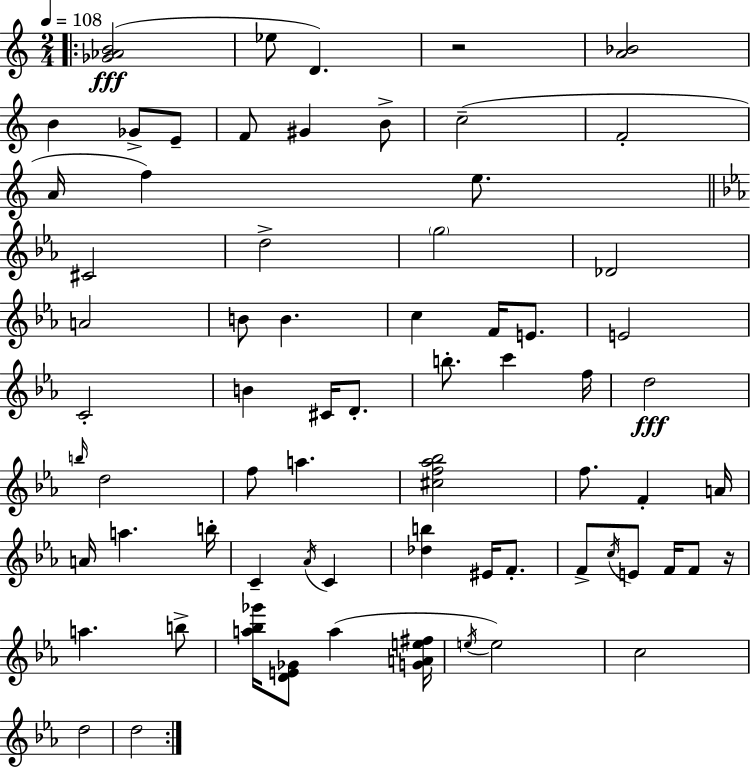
{
  \clef treble
  \numericTimeSignature
  \time 2/4
  \key c \major
  \tempo 4 = 108
  \repeat volta 2 { \bar ".|:" <ges' aes' b'>2(\fff | ees''8 d'4.) | r2 | <a' bes'>2 | \break b'4 ges'8-> e'8-- | f'8 gis'4 b'8-> | c''2--( | f'2-. | \break a'16 f''4) e''8. | \bar "||" \break \key ees \major cis'2 | d''2-> | \parenthesize g''2 | des'2 | \break a'2 | b'8 b'4. | c''4 f'16 e'8. | e'2 | \break c'2-. | b'4 cis'16 d'8.-. | b''8.-. c'''4 f''16 | d''2\fff | \break \grace { b''16 } d''2 | f''8 a''4. | <cis'' f'' aes'' bes''>2 | f''8. f'4-. a'16 | \break a'16 a''4. b''16-. | c'4-- \acciaccatura { aes'16 } c'4 | <des'' b''>4 eis'16 f'8.-. | f'8-> \acciaccatura { c''16 } e'8 f'16 f'8 r16 | \break a''4. b''8-> | <a'' bes'' ges'''>16 <d' e' ges'>8 a''4( <g' a' e'' fis''>16 | \acciaccatura { e''16 }) e''2 | c''2 | \break d''2 | d''2 | }
}